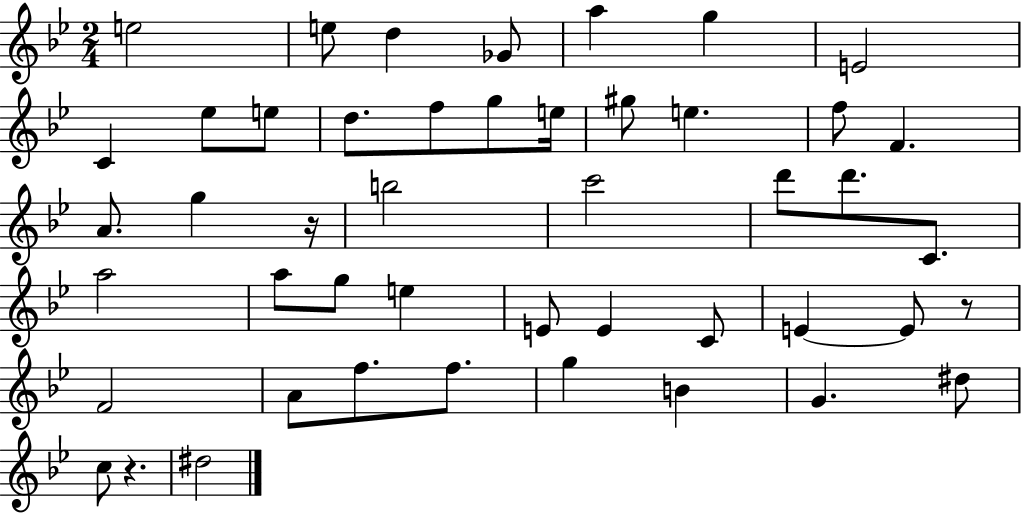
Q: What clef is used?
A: treble